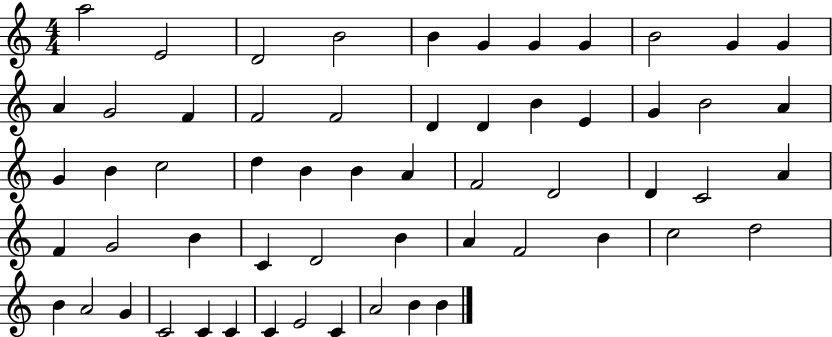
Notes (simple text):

A5/h E4/h D4/h B4/h B4/q G4/q G4/q G4/q B4/h G4/q G4/q A4/q G4/h F4/q F4/h F4/h D4/q D4/q B4/q E4/q G4/q B4/h A4/q G4/q B4/q C5/h D5/q B4/q B4/q A4/q F4/h D4/h D4/q C4/h A4/q F4/q G4/h B4/q C4/q D4/h B4/q A4/q F4/h B4/q C5/h D5/h B4/q A4/h G4/q C4/h C4/q C4/q C4/q E4/h C4/q A4/h B4/q B4/q